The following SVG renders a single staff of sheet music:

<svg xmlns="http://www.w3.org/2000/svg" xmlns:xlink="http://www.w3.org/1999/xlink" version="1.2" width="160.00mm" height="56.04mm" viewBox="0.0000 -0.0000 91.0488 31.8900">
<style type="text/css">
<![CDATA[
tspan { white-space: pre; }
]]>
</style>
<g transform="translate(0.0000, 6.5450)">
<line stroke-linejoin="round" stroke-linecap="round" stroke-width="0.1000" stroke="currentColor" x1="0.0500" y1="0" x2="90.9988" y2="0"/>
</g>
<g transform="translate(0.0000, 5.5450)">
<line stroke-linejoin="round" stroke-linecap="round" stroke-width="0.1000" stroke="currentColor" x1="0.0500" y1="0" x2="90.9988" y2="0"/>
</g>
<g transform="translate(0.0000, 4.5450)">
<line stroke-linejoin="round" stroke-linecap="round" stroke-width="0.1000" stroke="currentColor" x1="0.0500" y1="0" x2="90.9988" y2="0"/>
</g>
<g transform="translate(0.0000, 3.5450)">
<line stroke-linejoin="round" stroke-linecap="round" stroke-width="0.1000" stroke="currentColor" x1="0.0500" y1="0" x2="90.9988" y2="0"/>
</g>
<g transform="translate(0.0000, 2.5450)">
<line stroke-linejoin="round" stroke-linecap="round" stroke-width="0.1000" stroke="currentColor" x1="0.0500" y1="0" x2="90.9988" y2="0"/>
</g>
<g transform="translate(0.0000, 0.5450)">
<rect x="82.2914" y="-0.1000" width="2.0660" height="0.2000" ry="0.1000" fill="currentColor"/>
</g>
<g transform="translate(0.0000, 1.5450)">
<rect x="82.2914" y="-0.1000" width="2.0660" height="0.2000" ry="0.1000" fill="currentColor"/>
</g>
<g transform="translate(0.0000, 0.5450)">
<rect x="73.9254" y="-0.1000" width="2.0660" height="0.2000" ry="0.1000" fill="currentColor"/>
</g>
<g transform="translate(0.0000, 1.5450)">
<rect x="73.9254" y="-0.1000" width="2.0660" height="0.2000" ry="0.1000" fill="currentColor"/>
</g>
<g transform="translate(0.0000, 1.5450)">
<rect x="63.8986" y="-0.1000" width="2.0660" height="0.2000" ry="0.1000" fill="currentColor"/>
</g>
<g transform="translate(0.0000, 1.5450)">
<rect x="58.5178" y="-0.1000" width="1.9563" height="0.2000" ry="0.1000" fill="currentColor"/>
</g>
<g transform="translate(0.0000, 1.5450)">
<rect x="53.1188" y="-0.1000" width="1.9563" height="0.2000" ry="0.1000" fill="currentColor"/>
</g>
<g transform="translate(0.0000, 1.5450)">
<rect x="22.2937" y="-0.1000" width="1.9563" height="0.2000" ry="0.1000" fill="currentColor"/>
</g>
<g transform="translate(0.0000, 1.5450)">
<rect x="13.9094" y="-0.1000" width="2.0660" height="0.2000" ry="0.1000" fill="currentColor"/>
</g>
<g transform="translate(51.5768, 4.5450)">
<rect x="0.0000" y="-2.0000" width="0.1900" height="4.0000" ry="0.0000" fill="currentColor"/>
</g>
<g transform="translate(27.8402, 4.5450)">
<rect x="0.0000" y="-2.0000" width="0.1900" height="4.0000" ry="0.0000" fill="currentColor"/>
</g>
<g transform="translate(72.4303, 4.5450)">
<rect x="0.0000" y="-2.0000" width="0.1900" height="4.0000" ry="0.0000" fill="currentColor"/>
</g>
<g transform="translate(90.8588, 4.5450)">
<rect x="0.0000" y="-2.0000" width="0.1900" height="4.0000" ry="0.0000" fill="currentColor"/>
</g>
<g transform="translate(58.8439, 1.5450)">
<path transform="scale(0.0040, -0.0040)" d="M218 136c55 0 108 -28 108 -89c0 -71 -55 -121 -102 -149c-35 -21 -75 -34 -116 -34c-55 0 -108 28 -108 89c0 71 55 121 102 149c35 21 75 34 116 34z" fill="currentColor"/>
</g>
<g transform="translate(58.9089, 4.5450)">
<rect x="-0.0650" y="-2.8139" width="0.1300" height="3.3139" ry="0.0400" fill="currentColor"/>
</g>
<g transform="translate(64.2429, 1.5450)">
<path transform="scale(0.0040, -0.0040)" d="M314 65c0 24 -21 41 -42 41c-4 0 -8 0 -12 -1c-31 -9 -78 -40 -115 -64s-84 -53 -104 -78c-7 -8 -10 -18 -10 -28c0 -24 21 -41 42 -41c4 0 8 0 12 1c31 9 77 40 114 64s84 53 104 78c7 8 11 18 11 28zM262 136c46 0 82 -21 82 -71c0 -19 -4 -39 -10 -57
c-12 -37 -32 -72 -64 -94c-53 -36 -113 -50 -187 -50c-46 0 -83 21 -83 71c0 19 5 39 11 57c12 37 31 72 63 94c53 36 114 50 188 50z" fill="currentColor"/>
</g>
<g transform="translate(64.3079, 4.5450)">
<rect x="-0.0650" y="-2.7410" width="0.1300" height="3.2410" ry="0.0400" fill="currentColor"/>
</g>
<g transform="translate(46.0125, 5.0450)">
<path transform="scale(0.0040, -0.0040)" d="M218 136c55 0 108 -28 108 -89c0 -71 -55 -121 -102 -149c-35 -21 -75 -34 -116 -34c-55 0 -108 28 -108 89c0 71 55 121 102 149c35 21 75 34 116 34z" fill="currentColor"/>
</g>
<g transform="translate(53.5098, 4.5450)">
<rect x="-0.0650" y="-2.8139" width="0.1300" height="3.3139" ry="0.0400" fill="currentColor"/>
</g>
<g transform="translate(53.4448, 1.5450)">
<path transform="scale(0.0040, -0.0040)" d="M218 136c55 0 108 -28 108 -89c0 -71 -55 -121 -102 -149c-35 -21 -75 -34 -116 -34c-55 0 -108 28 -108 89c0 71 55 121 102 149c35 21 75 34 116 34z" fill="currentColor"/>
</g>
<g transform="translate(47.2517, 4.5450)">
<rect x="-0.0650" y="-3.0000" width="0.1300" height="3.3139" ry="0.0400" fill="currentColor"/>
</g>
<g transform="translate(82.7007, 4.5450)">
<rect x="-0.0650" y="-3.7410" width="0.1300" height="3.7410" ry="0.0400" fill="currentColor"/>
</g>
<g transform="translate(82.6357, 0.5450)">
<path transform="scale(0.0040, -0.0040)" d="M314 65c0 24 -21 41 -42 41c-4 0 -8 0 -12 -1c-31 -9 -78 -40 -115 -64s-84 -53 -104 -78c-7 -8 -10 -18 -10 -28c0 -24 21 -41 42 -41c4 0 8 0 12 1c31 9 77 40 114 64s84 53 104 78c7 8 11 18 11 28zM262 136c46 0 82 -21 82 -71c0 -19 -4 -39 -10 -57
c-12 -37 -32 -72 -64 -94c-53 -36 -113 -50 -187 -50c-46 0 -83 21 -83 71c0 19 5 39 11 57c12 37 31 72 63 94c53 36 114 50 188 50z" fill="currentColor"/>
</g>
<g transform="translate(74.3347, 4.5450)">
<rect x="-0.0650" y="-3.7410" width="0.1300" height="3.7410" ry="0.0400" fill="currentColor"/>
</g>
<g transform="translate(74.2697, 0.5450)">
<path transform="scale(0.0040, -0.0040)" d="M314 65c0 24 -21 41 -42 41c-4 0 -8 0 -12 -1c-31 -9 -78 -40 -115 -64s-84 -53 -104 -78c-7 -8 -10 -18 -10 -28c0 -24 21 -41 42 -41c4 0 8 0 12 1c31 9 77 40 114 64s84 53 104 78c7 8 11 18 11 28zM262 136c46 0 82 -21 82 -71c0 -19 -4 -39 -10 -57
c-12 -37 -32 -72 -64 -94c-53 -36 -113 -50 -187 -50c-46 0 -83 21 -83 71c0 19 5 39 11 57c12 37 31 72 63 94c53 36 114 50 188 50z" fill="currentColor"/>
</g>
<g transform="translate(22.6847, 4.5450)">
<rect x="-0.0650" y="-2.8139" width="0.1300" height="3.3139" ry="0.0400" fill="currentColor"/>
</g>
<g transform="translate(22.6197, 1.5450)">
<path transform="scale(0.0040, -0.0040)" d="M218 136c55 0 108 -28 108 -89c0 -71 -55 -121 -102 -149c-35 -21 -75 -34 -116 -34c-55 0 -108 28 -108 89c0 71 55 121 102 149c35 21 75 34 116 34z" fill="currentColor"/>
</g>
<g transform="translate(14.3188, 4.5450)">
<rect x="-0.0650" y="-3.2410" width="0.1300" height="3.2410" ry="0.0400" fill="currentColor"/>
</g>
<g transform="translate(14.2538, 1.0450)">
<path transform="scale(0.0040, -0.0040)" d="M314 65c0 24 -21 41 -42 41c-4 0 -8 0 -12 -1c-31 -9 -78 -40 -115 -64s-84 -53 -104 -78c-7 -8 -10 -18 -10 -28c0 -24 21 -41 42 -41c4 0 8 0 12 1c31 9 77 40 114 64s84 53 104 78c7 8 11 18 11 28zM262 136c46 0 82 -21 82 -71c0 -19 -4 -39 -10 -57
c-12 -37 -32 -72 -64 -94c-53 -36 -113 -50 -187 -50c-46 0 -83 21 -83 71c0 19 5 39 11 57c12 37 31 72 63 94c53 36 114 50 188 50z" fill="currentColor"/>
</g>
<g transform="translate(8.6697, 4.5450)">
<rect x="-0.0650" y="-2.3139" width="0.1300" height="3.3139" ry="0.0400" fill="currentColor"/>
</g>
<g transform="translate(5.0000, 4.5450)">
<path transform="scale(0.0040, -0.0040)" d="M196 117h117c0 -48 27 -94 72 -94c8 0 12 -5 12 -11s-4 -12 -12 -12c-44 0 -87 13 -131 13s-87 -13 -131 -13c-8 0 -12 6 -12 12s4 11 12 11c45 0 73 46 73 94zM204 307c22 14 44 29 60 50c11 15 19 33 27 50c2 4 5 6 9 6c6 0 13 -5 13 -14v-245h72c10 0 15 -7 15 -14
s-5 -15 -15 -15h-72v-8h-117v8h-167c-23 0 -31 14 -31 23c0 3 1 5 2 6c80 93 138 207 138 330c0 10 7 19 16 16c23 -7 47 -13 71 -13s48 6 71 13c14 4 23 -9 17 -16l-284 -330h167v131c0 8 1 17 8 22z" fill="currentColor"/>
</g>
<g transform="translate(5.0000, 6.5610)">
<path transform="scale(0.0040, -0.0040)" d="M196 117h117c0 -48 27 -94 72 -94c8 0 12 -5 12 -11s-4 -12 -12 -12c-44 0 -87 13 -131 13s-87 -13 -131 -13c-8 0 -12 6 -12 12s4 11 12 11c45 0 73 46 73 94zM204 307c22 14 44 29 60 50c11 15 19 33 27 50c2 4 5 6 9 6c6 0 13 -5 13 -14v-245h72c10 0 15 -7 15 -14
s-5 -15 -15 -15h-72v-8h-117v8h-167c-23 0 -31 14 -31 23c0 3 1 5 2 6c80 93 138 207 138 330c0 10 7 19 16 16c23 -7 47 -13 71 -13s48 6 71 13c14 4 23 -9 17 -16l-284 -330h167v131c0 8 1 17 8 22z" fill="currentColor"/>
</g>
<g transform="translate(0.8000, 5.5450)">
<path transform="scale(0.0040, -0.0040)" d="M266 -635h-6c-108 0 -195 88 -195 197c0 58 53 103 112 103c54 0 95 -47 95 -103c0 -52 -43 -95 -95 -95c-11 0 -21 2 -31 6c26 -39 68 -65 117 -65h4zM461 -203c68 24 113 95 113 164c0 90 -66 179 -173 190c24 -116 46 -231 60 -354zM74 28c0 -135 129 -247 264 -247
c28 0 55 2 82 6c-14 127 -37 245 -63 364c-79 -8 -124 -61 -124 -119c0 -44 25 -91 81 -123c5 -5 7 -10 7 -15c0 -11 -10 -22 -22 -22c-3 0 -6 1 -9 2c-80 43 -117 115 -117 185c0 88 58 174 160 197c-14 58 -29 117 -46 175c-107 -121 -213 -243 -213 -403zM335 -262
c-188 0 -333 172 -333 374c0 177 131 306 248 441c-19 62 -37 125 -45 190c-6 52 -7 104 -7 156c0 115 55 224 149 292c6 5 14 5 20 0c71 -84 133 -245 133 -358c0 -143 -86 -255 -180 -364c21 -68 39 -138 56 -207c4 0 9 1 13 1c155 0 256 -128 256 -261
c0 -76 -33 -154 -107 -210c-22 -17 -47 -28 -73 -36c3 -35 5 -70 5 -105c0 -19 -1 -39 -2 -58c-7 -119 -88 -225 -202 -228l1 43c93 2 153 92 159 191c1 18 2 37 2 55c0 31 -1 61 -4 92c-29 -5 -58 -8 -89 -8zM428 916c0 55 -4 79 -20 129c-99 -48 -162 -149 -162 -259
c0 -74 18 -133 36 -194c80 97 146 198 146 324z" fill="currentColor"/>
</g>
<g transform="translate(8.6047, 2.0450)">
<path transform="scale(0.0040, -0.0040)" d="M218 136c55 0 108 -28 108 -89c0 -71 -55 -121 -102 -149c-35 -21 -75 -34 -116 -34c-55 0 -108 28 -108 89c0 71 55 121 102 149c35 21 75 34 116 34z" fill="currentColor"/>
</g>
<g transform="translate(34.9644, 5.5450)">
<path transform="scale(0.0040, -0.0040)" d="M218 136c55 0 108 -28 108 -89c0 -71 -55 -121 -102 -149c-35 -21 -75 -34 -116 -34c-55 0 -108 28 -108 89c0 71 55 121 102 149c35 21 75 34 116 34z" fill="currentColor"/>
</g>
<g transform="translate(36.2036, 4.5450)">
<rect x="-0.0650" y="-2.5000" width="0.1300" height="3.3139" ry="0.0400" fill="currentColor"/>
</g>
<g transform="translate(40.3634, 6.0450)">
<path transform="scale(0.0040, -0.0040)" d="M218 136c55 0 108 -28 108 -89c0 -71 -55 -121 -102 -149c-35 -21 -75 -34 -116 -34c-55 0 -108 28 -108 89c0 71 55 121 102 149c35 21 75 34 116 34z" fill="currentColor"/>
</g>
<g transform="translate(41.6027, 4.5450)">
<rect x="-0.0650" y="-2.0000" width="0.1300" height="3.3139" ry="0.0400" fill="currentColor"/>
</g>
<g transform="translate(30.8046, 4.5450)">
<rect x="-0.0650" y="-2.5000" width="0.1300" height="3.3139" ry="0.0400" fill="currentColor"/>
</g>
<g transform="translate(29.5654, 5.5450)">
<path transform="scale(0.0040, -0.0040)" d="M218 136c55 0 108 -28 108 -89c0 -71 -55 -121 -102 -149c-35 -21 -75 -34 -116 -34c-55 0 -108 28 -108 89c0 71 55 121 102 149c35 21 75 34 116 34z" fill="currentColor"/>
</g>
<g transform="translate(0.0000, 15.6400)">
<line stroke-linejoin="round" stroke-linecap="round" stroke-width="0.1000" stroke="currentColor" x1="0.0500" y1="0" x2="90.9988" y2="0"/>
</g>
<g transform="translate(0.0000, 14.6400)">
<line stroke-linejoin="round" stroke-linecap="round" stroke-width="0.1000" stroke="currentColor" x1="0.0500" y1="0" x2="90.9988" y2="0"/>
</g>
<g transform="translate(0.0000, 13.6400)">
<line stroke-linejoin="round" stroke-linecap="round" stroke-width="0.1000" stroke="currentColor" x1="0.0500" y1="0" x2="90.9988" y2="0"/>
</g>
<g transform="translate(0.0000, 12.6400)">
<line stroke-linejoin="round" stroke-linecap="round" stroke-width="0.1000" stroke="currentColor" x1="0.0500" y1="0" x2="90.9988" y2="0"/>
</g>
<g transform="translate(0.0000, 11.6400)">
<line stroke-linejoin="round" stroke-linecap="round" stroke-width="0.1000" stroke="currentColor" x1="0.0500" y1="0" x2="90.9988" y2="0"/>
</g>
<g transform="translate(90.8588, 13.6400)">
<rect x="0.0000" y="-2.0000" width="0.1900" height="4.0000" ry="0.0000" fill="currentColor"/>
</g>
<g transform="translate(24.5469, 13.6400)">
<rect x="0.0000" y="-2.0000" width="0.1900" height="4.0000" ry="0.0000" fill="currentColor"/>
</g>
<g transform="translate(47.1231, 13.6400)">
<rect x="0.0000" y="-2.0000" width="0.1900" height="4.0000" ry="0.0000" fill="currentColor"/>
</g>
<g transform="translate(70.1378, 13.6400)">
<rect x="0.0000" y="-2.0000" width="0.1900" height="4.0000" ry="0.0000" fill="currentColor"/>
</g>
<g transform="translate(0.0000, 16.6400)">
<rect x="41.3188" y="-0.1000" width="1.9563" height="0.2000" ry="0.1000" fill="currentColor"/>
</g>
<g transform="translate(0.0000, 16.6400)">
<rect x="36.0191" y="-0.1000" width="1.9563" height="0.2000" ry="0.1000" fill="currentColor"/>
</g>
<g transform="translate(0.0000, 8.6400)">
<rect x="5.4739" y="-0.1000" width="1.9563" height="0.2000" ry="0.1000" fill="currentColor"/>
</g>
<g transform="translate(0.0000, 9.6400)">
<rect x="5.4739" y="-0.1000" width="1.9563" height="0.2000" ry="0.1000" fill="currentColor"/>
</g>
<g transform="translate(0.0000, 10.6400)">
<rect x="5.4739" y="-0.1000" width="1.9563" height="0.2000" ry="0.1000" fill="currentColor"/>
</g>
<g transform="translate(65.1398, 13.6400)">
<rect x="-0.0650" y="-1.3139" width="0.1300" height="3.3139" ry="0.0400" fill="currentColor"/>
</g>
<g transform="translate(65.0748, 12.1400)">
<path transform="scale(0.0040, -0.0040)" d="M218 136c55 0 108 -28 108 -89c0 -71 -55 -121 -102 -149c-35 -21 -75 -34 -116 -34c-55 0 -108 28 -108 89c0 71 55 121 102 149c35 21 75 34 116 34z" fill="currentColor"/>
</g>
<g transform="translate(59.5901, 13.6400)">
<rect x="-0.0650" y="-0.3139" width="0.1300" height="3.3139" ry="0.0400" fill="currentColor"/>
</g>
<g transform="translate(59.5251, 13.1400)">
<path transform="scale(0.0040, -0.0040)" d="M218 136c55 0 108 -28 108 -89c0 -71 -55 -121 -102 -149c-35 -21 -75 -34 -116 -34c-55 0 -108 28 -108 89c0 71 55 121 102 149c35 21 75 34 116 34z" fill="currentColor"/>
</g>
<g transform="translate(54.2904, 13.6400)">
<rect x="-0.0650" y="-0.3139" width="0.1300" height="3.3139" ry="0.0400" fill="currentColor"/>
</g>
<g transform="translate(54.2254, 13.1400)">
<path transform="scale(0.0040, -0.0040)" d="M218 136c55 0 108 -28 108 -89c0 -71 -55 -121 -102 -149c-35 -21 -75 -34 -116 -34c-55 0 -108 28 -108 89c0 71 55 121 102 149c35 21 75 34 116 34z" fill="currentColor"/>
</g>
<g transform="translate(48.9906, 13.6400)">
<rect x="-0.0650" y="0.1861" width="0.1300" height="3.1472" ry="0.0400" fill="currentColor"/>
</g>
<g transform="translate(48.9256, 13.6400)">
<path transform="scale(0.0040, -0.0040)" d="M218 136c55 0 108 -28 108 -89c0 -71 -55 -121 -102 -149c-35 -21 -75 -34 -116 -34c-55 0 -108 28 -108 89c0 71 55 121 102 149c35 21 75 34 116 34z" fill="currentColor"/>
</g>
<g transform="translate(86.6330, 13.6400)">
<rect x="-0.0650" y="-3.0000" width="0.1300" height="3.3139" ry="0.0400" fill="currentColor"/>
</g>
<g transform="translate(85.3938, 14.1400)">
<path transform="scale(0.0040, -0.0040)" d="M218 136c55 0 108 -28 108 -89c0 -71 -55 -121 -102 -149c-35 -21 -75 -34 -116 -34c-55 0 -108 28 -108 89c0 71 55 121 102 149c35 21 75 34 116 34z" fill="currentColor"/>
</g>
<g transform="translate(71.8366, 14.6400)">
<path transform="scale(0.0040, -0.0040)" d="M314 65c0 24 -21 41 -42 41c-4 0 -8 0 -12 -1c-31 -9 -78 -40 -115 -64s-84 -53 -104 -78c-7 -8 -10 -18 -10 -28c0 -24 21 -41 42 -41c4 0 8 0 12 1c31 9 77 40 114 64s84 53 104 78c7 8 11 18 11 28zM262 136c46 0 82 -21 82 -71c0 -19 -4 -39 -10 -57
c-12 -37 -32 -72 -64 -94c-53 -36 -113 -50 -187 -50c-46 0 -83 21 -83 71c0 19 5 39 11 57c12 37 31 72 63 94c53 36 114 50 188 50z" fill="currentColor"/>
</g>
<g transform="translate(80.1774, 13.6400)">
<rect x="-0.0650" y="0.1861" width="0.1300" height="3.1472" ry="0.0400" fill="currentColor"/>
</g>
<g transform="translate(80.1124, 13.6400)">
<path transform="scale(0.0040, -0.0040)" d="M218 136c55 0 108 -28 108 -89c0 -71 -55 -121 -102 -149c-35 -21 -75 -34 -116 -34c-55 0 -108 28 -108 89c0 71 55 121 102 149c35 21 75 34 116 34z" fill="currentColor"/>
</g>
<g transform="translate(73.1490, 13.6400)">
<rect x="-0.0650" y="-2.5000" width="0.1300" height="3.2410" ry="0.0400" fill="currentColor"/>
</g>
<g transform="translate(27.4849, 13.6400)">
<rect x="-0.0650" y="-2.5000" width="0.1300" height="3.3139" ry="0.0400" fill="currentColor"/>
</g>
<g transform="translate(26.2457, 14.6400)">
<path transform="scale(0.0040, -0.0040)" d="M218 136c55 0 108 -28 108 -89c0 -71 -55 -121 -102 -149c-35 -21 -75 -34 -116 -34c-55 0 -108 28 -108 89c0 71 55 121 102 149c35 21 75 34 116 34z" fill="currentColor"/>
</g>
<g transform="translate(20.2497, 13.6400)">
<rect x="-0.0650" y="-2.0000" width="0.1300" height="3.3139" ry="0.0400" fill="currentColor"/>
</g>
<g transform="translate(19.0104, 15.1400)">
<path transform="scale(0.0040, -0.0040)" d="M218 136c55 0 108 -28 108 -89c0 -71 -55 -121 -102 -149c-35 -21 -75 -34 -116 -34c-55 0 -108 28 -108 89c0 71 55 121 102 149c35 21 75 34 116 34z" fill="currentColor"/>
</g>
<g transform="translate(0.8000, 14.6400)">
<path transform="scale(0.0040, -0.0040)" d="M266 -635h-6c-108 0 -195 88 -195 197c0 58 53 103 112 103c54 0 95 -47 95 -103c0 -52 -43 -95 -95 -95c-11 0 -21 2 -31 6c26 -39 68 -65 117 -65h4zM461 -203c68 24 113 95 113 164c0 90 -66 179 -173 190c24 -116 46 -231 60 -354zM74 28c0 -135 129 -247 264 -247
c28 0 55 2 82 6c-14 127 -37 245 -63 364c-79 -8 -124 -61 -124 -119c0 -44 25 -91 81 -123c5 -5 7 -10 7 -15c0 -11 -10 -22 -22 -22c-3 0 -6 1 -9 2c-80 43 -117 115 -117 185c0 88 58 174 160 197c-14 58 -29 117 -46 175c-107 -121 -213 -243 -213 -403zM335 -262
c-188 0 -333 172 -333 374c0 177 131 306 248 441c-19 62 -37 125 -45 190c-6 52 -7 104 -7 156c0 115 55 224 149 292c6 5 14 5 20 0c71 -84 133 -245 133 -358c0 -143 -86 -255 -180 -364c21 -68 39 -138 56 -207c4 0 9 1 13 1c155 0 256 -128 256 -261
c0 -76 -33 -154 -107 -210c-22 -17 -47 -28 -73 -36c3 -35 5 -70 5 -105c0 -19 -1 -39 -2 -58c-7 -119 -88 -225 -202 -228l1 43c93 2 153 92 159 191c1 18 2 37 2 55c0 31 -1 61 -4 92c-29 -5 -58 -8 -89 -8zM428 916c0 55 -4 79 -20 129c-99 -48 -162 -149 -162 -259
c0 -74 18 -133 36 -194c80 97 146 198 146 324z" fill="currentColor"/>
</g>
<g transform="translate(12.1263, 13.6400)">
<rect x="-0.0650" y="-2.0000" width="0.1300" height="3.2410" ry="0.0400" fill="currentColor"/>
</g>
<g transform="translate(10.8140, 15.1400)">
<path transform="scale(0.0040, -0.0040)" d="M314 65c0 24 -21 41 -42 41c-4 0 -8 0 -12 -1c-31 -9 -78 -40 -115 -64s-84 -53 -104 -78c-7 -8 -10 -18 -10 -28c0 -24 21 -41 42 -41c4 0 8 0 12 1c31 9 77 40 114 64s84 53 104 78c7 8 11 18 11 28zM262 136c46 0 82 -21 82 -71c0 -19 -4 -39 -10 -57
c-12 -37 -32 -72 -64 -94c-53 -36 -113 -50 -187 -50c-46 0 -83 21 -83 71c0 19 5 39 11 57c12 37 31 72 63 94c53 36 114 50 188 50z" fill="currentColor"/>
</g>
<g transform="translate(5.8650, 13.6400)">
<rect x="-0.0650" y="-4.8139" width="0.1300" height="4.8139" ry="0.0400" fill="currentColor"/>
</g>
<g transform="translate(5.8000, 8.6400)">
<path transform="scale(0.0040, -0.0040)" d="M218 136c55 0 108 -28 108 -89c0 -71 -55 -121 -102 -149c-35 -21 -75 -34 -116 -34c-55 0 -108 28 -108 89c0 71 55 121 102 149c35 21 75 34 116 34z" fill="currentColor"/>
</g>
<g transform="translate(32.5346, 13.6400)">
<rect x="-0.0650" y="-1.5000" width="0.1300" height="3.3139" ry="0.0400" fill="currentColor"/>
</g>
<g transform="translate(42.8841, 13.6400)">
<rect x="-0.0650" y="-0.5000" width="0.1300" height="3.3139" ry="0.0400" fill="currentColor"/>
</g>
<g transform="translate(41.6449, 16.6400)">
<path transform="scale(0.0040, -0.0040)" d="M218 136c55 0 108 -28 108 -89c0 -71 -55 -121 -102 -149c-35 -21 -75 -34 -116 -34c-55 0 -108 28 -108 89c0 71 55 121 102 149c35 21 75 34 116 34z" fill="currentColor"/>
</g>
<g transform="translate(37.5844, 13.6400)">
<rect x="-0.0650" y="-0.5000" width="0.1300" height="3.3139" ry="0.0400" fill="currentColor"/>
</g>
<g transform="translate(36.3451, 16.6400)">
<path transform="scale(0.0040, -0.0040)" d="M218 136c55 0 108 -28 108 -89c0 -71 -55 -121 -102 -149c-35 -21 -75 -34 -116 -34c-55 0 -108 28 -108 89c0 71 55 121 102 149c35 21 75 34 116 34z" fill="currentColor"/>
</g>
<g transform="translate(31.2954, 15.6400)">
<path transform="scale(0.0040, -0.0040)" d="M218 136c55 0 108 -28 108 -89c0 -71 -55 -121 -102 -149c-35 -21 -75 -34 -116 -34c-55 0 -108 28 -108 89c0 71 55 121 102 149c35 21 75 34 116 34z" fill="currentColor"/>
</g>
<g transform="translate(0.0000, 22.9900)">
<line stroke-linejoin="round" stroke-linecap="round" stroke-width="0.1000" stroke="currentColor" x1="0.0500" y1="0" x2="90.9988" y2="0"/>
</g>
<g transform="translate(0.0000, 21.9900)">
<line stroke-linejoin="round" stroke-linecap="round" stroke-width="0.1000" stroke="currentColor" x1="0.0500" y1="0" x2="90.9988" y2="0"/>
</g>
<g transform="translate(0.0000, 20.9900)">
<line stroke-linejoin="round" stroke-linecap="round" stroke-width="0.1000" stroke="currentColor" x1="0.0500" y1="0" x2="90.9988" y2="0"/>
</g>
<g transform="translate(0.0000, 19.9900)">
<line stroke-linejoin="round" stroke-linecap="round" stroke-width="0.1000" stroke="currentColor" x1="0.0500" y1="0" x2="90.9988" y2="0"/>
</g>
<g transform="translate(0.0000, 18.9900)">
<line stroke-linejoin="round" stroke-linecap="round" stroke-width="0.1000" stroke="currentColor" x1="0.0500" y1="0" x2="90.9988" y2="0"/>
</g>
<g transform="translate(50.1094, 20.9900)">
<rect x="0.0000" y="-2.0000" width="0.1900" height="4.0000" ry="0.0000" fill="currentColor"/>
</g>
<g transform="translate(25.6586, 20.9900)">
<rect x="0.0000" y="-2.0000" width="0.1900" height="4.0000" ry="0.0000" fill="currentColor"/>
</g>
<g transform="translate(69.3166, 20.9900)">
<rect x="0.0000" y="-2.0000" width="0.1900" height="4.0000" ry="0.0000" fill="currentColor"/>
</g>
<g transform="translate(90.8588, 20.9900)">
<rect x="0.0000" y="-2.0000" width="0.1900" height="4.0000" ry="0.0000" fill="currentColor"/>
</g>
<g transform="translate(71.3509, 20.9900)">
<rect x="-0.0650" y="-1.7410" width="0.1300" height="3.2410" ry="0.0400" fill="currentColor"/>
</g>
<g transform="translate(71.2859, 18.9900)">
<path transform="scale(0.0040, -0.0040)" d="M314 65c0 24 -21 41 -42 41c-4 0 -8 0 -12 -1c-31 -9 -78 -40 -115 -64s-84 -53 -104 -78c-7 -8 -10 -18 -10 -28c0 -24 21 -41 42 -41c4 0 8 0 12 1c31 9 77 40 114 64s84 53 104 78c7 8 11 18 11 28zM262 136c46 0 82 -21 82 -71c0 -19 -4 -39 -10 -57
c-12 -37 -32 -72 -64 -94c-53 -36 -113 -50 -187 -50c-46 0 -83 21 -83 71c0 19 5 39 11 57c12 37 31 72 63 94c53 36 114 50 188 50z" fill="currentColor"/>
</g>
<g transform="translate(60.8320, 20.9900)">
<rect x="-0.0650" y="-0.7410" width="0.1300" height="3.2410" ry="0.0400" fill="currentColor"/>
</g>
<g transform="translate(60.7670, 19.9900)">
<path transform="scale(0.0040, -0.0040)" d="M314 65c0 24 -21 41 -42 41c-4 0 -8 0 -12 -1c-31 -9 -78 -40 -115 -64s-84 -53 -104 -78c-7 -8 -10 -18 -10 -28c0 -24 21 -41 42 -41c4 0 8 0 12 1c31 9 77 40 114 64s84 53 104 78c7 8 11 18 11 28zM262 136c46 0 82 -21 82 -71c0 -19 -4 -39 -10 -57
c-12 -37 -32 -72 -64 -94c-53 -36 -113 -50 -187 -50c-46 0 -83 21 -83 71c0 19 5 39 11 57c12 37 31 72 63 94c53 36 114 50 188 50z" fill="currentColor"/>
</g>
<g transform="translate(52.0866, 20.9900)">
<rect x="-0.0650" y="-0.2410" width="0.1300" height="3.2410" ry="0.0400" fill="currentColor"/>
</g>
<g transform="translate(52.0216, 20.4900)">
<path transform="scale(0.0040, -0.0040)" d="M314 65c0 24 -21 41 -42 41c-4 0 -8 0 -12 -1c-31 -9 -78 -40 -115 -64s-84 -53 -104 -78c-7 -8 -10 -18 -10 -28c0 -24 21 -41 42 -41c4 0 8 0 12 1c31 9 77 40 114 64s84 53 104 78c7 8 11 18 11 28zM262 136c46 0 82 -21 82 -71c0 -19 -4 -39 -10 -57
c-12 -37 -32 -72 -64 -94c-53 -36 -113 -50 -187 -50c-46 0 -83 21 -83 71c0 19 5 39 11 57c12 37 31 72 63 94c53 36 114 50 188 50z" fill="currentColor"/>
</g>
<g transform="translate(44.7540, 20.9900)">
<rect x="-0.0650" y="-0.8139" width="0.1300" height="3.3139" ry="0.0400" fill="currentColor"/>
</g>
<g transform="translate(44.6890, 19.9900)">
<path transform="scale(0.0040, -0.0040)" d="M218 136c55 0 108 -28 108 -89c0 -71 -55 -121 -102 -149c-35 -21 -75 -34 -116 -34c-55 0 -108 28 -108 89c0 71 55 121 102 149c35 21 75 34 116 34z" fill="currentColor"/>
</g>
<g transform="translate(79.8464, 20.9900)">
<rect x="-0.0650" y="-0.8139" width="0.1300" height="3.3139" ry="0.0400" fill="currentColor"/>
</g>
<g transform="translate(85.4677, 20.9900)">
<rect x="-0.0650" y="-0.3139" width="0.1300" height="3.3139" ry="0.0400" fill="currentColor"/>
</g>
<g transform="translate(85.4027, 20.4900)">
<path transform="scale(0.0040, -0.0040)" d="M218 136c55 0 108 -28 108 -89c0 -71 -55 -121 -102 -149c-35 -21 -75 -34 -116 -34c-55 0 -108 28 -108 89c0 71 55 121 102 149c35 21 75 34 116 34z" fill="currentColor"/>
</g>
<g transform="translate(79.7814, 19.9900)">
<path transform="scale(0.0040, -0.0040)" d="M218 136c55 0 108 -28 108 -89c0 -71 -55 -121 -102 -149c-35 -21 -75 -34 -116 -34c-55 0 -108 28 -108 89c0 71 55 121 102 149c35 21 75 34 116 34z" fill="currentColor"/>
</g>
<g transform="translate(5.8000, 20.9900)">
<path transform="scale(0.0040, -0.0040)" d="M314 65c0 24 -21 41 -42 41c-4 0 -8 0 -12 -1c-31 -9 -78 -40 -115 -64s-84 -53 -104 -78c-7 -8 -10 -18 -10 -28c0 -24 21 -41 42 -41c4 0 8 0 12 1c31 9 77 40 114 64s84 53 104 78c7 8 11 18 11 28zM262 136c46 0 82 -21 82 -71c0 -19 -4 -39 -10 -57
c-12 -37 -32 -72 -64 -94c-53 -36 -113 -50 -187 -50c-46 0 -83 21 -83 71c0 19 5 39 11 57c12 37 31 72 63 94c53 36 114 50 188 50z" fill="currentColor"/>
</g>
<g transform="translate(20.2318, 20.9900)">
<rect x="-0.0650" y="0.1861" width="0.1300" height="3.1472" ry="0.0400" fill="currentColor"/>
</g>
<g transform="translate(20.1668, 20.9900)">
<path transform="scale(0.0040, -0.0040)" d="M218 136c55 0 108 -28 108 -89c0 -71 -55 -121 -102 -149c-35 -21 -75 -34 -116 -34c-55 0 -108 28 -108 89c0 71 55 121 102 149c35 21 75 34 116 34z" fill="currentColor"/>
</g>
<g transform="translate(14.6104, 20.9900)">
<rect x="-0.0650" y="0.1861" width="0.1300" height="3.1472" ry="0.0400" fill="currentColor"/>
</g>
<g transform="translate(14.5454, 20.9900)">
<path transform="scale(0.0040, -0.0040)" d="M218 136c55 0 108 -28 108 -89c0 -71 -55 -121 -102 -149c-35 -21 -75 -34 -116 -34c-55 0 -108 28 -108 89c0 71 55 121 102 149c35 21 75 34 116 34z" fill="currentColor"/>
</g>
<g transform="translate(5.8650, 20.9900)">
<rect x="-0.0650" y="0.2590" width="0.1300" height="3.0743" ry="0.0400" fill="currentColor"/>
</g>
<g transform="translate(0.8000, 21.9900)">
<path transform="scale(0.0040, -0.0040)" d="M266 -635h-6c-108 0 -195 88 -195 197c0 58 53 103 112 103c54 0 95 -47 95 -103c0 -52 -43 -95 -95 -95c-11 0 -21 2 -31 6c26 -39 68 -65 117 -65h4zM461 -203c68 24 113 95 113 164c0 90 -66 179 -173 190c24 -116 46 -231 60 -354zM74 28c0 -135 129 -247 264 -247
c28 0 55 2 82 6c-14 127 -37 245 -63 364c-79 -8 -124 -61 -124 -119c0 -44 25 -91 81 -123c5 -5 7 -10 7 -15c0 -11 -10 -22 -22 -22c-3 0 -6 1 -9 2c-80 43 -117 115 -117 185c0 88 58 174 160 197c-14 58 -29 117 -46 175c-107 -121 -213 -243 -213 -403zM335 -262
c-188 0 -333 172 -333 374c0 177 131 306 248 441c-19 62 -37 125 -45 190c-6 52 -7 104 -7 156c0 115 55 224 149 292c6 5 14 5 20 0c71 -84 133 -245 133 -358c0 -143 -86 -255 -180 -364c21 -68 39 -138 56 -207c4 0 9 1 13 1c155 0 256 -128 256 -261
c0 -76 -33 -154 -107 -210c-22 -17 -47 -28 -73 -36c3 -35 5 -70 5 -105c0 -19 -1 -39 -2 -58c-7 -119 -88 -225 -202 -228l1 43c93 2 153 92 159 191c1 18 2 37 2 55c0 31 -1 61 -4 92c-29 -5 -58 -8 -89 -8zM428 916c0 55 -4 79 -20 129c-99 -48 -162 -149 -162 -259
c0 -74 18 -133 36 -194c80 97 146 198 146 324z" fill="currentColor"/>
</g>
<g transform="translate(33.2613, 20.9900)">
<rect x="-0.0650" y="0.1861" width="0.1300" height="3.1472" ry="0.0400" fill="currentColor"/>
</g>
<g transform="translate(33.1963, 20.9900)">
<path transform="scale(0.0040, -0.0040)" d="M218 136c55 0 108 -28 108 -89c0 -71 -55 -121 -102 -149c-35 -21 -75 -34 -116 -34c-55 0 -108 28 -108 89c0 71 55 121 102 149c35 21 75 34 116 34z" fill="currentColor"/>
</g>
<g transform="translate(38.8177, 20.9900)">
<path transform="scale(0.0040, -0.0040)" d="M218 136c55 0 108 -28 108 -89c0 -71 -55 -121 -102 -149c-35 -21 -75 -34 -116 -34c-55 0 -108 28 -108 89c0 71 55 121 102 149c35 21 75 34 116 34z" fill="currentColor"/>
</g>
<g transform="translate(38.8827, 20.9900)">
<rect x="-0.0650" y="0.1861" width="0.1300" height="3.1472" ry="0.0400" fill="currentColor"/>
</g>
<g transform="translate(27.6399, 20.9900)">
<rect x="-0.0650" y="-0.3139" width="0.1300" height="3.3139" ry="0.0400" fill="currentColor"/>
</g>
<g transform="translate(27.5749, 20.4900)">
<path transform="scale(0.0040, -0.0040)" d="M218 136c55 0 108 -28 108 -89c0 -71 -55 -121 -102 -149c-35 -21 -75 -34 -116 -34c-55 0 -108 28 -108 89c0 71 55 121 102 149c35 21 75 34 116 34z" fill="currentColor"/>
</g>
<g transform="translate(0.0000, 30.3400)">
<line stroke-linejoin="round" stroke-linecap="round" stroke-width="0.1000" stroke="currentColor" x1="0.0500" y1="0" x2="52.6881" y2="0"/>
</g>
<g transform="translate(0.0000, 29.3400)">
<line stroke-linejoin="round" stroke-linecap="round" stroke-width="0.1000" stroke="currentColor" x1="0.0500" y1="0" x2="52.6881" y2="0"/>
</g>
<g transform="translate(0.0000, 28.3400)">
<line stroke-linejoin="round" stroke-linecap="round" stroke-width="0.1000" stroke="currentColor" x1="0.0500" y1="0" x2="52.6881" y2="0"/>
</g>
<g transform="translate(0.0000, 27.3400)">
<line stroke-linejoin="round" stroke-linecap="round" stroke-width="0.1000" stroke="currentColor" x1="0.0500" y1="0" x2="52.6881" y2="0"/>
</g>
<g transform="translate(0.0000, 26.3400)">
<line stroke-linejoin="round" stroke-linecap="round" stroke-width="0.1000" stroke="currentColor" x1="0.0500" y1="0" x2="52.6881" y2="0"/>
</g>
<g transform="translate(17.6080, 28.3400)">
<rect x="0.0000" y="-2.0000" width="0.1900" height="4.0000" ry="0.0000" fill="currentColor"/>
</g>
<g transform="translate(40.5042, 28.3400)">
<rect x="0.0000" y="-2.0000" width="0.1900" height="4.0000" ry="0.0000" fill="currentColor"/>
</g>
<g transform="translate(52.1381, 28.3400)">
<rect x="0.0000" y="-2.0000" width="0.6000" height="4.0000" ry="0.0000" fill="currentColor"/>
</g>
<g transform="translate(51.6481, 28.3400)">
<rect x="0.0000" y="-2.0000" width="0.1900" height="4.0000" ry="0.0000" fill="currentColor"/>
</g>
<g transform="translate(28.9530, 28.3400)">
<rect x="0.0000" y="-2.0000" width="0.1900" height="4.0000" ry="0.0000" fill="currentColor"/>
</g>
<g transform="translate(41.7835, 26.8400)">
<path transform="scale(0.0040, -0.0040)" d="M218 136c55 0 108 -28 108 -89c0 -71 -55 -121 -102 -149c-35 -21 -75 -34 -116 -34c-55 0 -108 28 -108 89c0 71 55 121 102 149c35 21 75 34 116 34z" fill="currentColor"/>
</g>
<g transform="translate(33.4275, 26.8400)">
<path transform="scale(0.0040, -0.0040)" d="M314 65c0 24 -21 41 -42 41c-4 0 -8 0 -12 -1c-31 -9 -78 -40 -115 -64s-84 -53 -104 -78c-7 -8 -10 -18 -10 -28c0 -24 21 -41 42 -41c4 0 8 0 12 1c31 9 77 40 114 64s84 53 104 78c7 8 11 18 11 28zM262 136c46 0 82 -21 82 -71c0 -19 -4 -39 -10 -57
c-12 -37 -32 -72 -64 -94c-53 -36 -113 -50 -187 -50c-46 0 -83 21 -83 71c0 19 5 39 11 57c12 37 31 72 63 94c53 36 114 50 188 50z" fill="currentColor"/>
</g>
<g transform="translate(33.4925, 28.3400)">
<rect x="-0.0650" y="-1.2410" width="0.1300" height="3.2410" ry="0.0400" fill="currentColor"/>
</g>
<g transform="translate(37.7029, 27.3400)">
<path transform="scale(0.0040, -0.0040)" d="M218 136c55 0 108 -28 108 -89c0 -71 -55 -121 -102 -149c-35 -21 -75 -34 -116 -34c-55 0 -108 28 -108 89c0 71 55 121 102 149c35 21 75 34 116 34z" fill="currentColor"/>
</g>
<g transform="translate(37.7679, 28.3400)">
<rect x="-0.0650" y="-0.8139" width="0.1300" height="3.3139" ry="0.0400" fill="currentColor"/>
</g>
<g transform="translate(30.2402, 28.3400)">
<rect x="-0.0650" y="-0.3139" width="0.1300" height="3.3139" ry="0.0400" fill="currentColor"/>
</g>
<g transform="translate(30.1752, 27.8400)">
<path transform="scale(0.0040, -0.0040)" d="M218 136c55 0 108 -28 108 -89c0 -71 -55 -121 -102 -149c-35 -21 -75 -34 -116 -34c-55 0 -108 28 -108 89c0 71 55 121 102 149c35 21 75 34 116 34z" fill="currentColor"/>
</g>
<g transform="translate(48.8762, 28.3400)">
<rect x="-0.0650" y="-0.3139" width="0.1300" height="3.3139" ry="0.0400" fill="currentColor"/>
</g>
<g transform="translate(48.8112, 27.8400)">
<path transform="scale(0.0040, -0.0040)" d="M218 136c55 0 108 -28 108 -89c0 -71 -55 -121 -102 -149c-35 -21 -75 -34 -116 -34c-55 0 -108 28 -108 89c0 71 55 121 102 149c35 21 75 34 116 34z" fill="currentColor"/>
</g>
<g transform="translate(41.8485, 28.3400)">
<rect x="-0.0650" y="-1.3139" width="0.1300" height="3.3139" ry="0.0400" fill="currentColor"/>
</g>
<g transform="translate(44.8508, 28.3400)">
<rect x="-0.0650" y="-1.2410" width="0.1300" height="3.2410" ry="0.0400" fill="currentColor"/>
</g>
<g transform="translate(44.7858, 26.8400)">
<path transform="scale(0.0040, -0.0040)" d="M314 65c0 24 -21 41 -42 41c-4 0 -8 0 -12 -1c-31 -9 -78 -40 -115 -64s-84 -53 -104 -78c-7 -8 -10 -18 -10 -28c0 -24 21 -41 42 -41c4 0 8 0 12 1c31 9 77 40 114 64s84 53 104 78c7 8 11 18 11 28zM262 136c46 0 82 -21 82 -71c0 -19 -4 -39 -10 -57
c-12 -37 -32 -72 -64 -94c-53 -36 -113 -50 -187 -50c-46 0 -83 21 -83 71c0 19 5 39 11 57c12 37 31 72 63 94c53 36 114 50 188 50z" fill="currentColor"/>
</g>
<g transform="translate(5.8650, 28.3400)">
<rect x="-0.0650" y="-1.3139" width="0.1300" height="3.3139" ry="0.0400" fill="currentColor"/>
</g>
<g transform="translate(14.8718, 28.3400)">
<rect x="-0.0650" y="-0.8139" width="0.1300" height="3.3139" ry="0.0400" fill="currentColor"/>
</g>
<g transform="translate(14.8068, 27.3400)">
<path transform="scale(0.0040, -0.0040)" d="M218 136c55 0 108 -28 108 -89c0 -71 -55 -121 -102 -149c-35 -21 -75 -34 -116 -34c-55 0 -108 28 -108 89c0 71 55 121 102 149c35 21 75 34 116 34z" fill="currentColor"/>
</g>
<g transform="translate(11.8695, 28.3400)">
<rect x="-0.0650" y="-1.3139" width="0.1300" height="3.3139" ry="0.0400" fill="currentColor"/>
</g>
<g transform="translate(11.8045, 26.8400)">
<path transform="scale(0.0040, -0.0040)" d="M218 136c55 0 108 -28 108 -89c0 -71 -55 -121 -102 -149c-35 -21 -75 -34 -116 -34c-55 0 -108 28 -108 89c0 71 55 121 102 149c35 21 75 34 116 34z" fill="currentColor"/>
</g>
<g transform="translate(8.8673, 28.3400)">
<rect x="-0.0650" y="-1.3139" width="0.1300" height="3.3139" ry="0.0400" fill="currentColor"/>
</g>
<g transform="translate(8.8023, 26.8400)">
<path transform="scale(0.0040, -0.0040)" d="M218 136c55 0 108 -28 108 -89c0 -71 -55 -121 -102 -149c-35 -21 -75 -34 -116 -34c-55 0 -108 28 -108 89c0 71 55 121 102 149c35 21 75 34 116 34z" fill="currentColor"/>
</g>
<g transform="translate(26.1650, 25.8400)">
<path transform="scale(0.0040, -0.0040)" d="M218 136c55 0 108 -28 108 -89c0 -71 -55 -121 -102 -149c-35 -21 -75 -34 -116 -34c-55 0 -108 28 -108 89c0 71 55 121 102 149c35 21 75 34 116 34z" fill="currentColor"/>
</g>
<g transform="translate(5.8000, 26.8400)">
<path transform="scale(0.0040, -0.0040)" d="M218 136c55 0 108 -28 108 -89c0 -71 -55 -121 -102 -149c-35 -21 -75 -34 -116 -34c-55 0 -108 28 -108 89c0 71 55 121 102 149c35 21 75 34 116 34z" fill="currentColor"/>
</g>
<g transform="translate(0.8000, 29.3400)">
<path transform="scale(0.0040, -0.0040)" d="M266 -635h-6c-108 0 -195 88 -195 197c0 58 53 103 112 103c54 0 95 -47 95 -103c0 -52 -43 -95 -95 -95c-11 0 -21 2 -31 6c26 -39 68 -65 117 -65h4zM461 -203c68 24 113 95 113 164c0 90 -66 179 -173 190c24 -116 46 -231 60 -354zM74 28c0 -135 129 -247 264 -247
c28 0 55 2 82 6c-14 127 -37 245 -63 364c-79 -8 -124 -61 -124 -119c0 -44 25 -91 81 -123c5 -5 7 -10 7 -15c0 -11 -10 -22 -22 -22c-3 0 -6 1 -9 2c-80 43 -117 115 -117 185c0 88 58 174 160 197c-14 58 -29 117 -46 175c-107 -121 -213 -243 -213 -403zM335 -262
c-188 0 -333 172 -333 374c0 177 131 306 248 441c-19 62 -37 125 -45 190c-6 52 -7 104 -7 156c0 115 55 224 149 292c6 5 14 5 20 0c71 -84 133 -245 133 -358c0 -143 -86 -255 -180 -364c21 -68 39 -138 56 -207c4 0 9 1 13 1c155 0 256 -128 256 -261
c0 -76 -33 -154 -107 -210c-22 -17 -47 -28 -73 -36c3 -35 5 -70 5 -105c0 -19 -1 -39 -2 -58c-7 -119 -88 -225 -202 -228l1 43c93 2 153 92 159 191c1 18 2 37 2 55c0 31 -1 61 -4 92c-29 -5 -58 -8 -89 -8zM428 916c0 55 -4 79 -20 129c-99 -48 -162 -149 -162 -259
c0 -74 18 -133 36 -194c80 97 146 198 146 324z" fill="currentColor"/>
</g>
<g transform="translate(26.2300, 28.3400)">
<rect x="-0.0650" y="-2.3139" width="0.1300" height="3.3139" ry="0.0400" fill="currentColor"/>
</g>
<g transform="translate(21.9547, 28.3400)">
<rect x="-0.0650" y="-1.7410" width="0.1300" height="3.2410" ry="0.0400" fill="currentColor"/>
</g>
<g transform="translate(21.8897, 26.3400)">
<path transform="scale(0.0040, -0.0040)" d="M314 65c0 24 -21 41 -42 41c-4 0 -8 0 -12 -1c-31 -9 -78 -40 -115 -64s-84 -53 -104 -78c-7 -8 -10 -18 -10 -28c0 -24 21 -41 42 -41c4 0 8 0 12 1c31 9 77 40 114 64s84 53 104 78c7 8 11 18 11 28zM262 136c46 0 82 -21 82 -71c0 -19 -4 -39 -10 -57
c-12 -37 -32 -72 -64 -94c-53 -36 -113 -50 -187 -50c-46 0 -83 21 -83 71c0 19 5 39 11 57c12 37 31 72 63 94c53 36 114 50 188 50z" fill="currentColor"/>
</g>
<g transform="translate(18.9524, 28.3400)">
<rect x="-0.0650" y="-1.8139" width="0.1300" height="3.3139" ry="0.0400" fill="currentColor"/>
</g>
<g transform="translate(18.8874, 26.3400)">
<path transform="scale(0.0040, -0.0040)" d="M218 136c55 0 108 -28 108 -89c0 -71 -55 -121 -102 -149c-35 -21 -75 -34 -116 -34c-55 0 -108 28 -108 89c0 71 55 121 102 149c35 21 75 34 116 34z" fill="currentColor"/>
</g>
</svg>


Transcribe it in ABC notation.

X:1
T:
M:4/4
L:1/8
K:C
g2 b4 a2 | G2 G2 F2 A2 | a2 a2 a4 | c'4 c'4 |
e'2 F4 F2 | G2 E2 C2 C2 | B2 c2 c2 e2 | G4 B2 A2 |
B4 B2 B2 | c2 B2 B2 d2 | c4 d4 | f4 d2 c2 |
e2 e2 e2 d2 | f2 f4 g2 | c2 e4 d2 | e2 e4 c2 |]